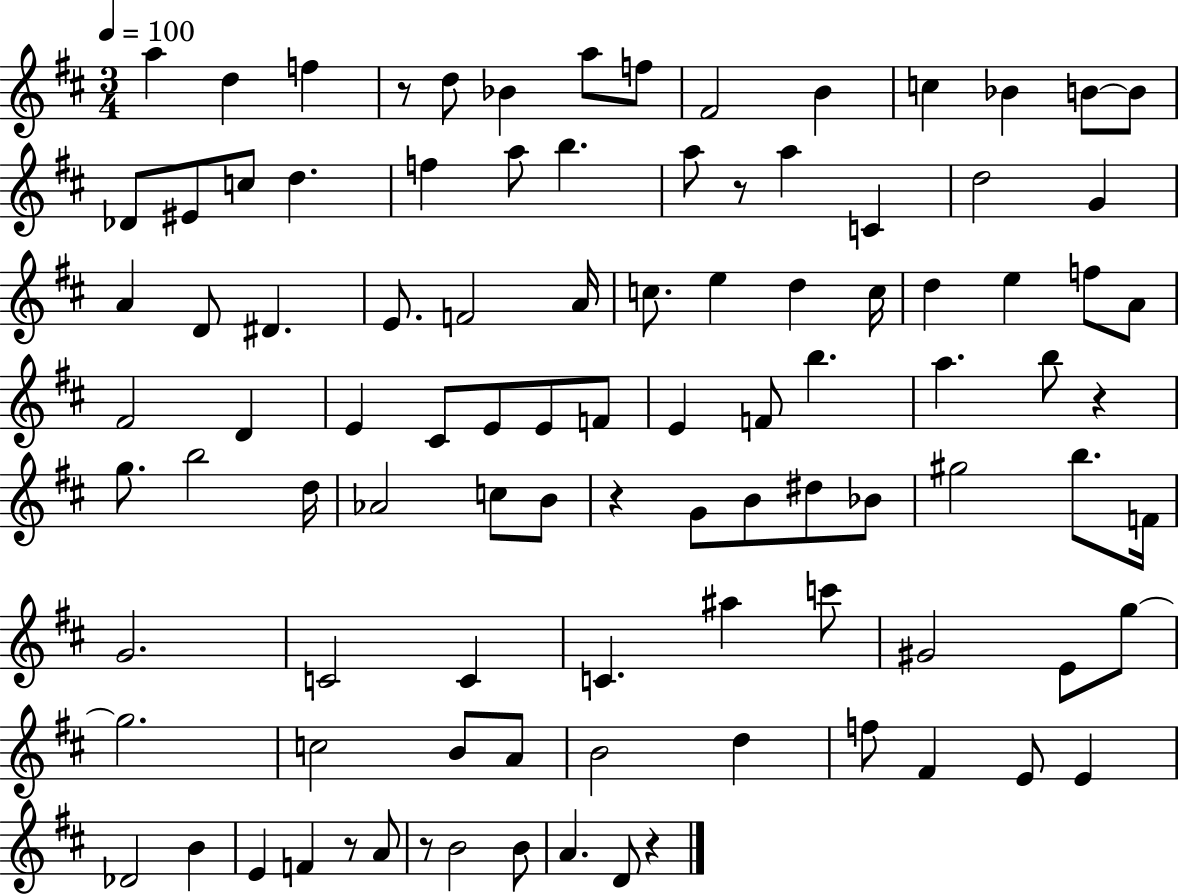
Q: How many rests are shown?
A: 7